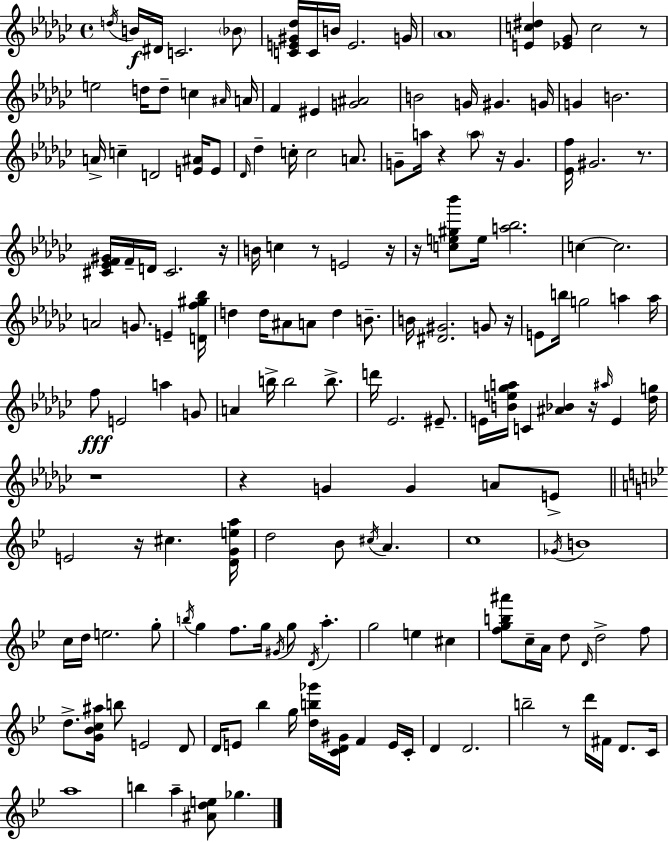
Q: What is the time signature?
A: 4/4